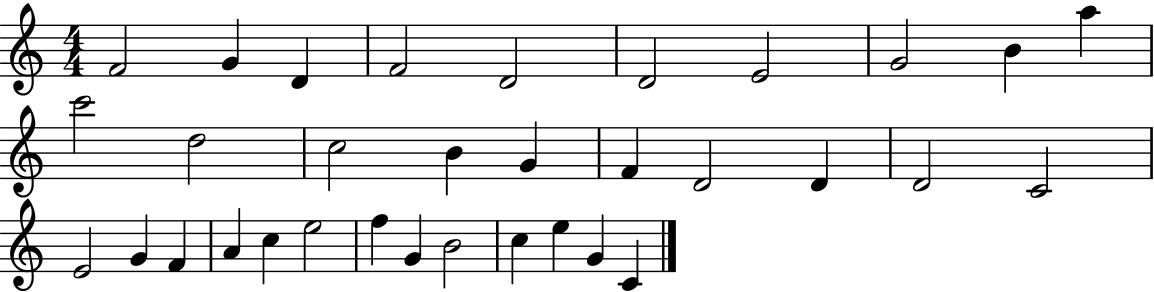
F4/h G4/q D4/q F4/h D4/h D4/h E4/h G4/h B4/q A5/q C6/h D5/h C5/h B4/q G4/q F4/q D4/h D4/q D4/h C4/h E4/h G4/q F4/q A4/q C5/q E5/h F5/q G4/q B4/h C5/q E5/q G4/q C4/q